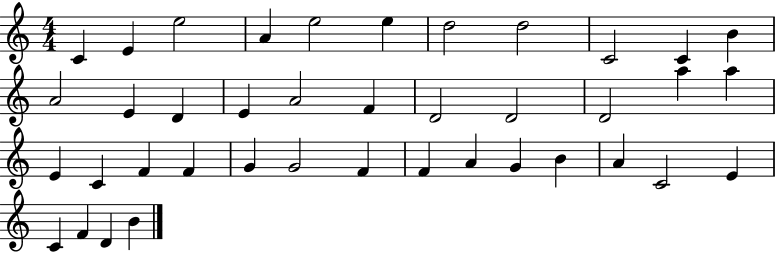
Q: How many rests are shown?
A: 0